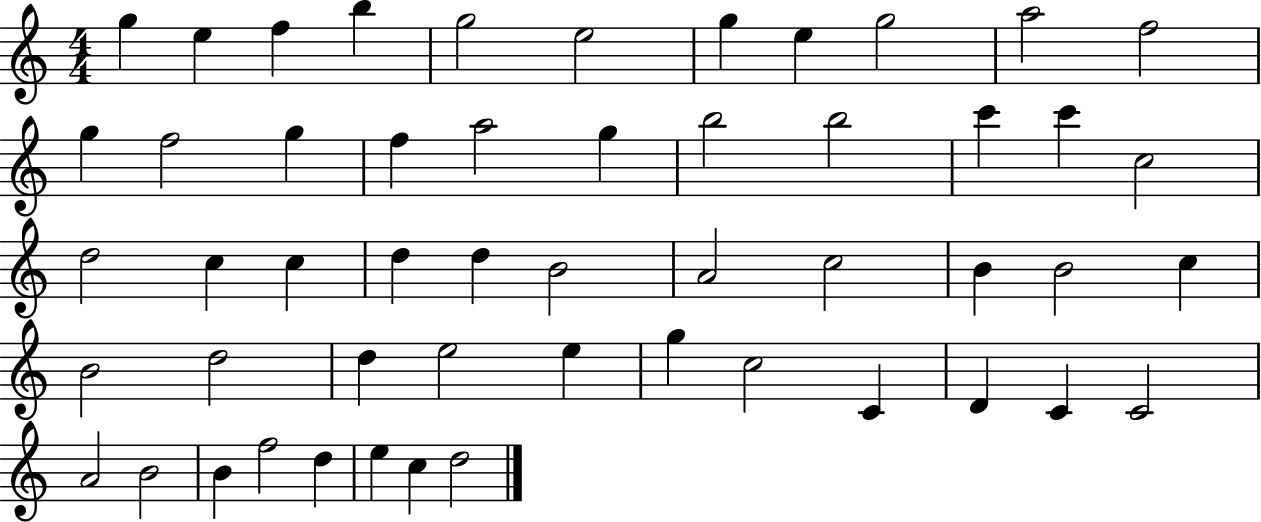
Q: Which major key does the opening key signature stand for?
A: C major